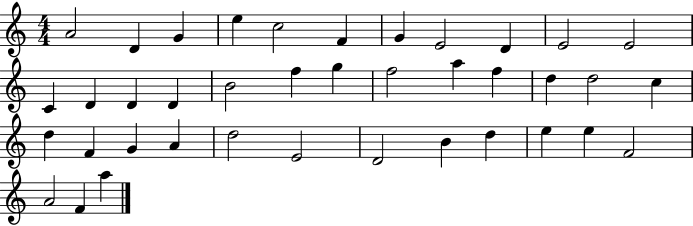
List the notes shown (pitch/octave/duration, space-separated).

A4/h D4/q G4/q E5/q C5/h F4/q G4/q E4/h D4/q E4/h E4/h C4/q D4/q D4/q D4/q B4/h F5/q G5/q F5/h A5/q F5/q D5/q D5/h C5/q D5/q F4/q G4/q A4/q D5/h E4/h D4/h B4/q D5/q E5/q E5/q F4/h A4/h F4/q A5/q